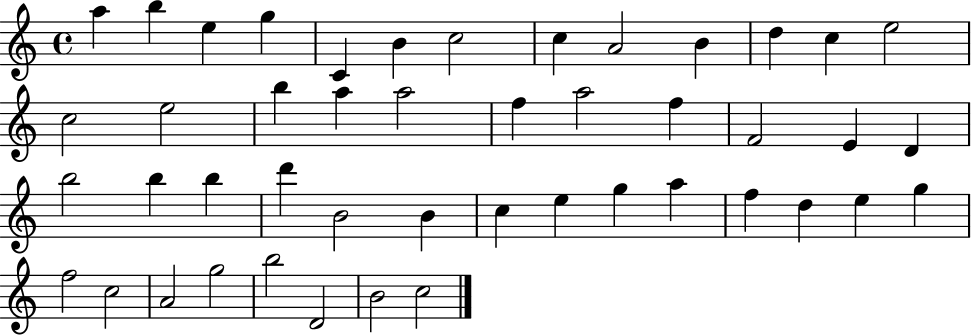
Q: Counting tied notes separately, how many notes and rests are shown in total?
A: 46